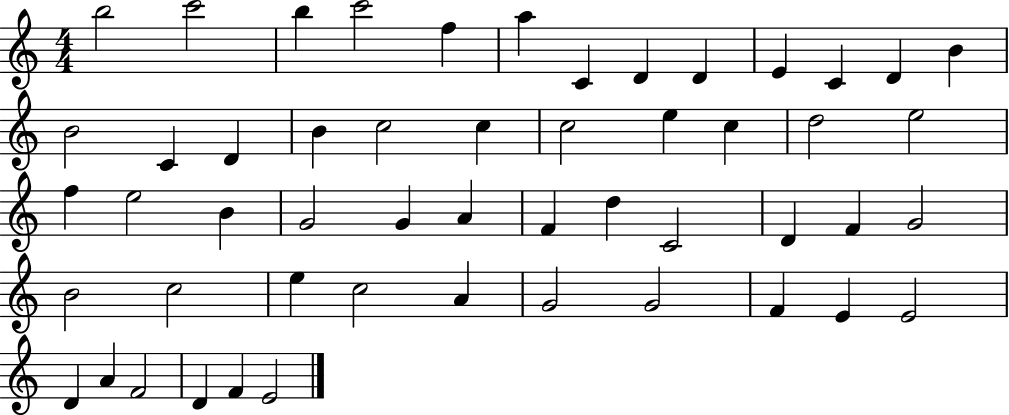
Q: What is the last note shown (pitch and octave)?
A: E4